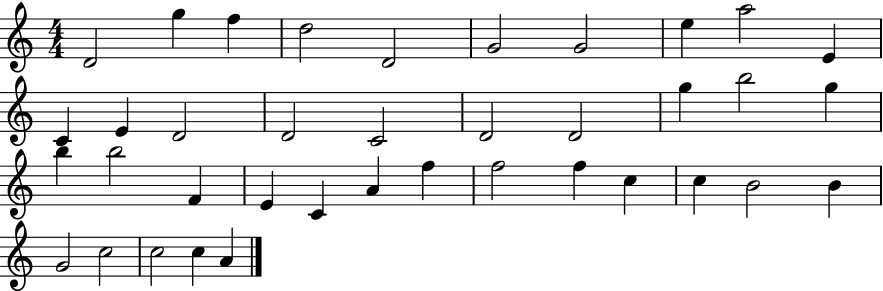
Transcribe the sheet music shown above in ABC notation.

X:1
T:
M:4/4
L:1/8
K:C
D4 g2 f2 | d4 D4 | G4 G4 | e2 a4 E2 |
C2 E2 D4 | D4 C4 | D4 D4 | g2 b4 g2 |
b2 b4 F2 | E2 C2 A2 f2 | f4 f2 c2 | c2 B4 B2 |
G4 c4 | c4 c2 A2 |]